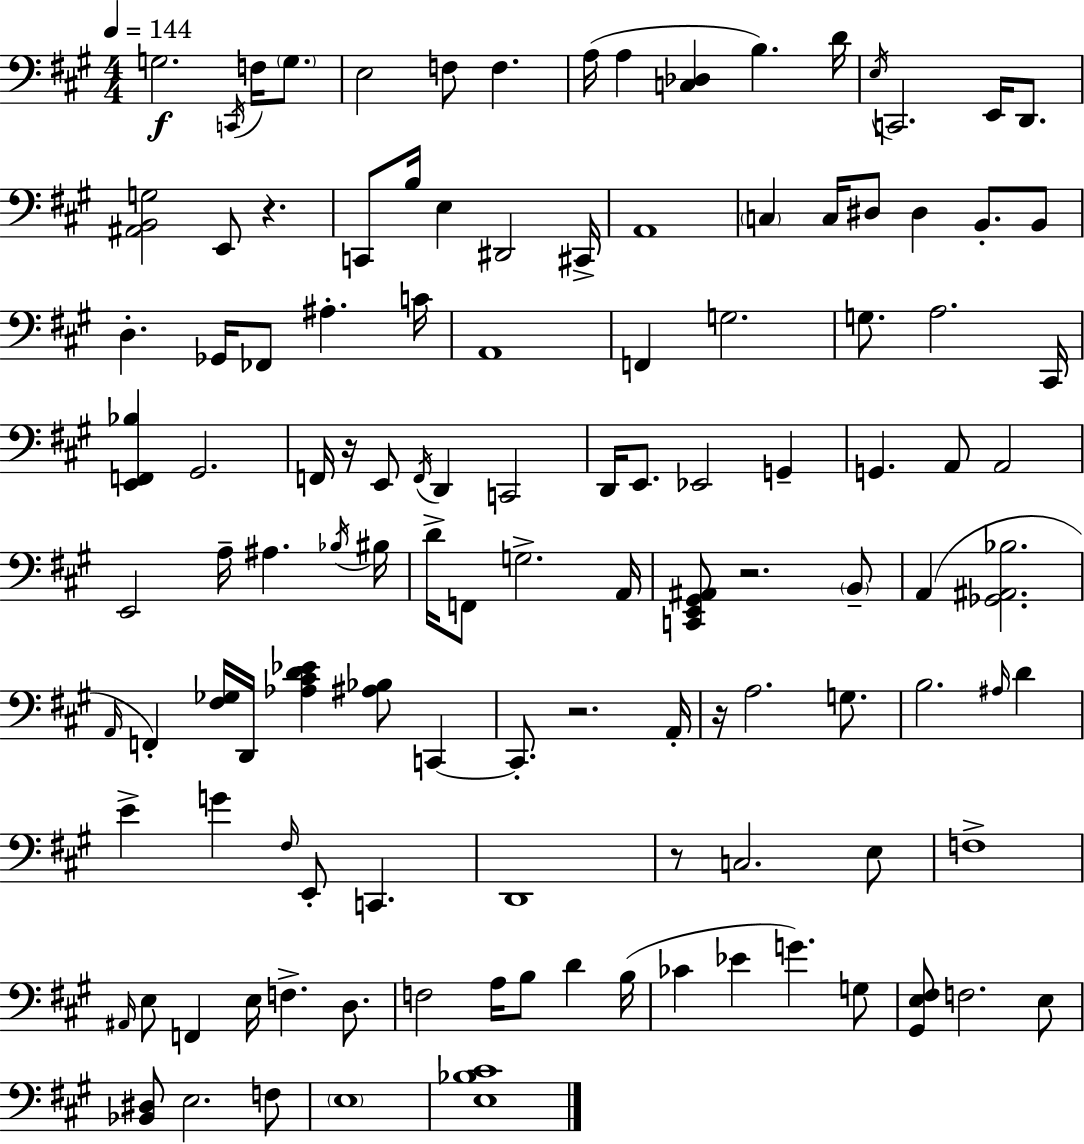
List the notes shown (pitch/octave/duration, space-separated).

G3/h. {C2/s} F3/s G3/e. E3/h F3/e F3/q. A3/s A3/q [C3,Db3]/q B3/q. D4/s {E3/s} C2/h. E2/s D2/e. [A#2,B2,G3]/h E2/e R/q. C2/e B3/s E3/q D#2/h C#2/s A2/w C3/q C3/s D#3/e D#3/q B2/e. B2/e D3/q. Gb2/s Fb2/e A#3/q. C4/s A2/w F2/q G3/h. G3/e. A3/h. C#2/s [E2,F2,Bb3]/q G#2/h. F2/s R/s E2/e {F2/s} D2/q C2/h D2/s E2/e. Eb2/h G2/q G2/q. A2/e A2/h E2/h A3/s A#3/q. {Bb3/s} B#3/s D4/s F2/e G3/h. A2/s [C2,E2,G#2,A#2]/e R/h. B2/e A2/q [Gb2,A#2,Bb3]/h. {A2/s} F2/q [F#3,Gb3]/s D2/s [Ab3,C#4,D4,Eb4]/q [A#3,Bb3]/e C2/q C2/e. R/h. A2/s R/s A3/h. G3/e. B3/h. {A#3/s} D4/q E4/q G4/q {F#3/s} E2/e C2/q. D2/w R/e C3/h. E3/e F3/w {A#2/s} E3/e F2/q E3/s F3/q. D3/e. F3/h A3/s B3/e D4/q B3/s Cb4/q Eb4/q G4/q. G3/e [G#2,E3,F#3]/e F3/h. E3/e [Bb2,D#3]/e E3/h. F3/e E3/w [E3,Bb3,C#4]/w